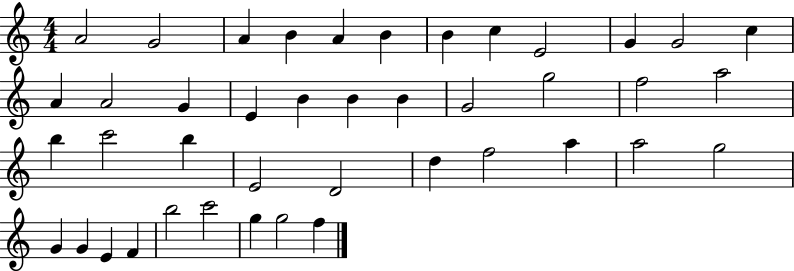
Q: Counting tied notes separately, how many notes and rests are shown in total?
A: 42